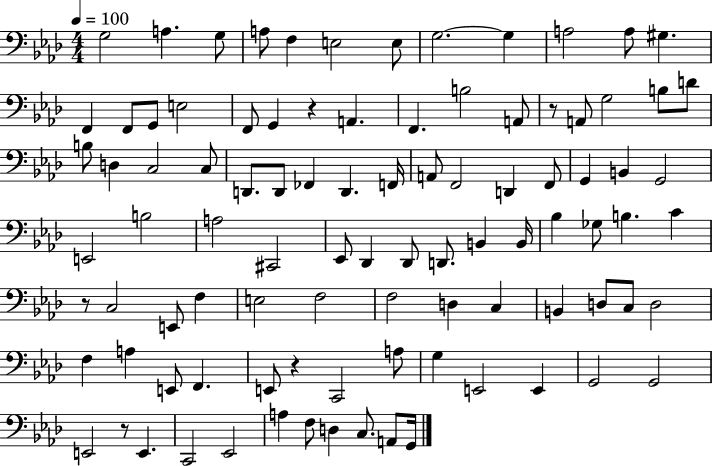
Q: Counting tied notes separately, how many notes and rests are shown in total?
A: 95